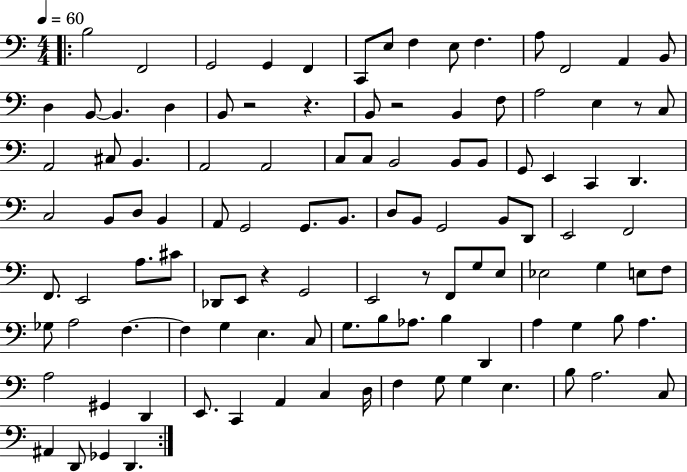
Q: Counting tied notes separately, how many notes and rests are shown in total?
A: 110